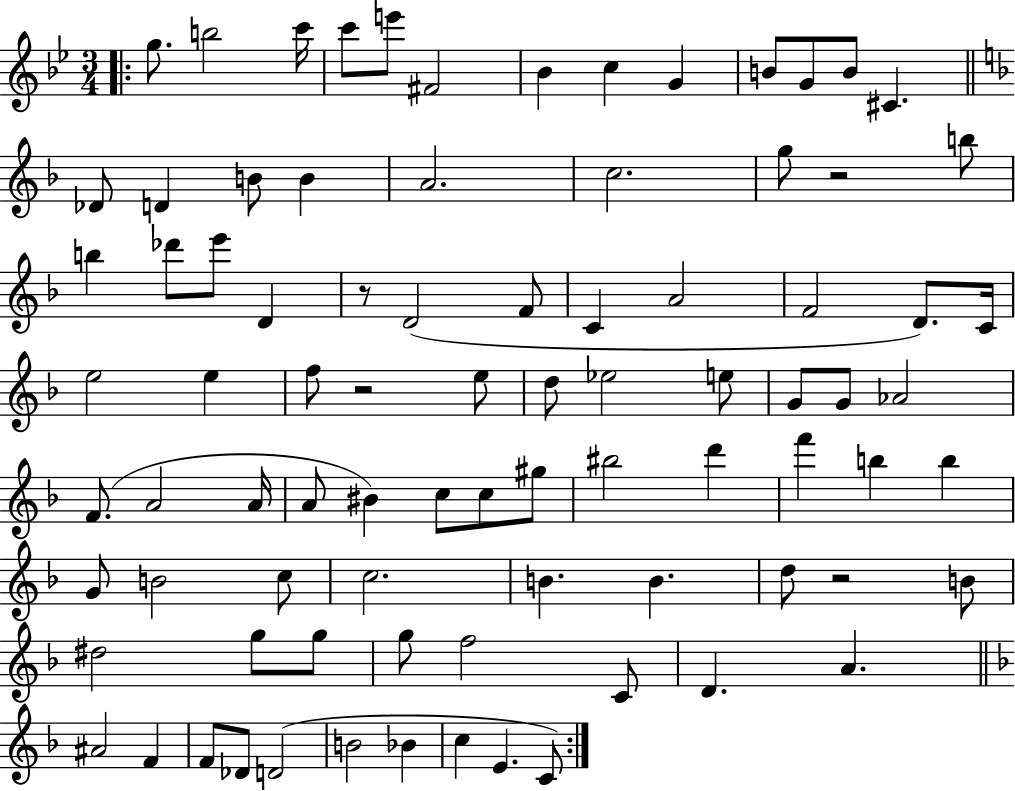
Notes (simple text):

G5/e. B5/h C6/s C6/e E6/e F#4/h Bb4/q C5/q G4/q B4/e G4/e B4/e C#4/q. Db4/e D4/q B4/e B4/q A4/h. C5/h. G5/e R/h B5/e B5/q Db6/e E6/e D4/q R/e D4/h F4/e C4/q A4/h F4/h D4/e. C4/s E5/h E5/q F5/e R/h E5/e D5/e Eb5/h E5/e G4/e G4/e Ab4/h F4/e. A4/h A4/s A4/e B#4/q C5/e C5/e G#5/e B#5/h D6/q F6/q B5/q B5/q G4/e B4/h C5/e C5/h. B4/q. B4/q. D5/e R/h B4/e D#5/h G5/e G5/e G5/e F5/h C4/e D4/q. A4/q. A#4/h F4/q F4/e Db4/e D4/h B4/h Bb4/q C5/q E4/q. C4/e